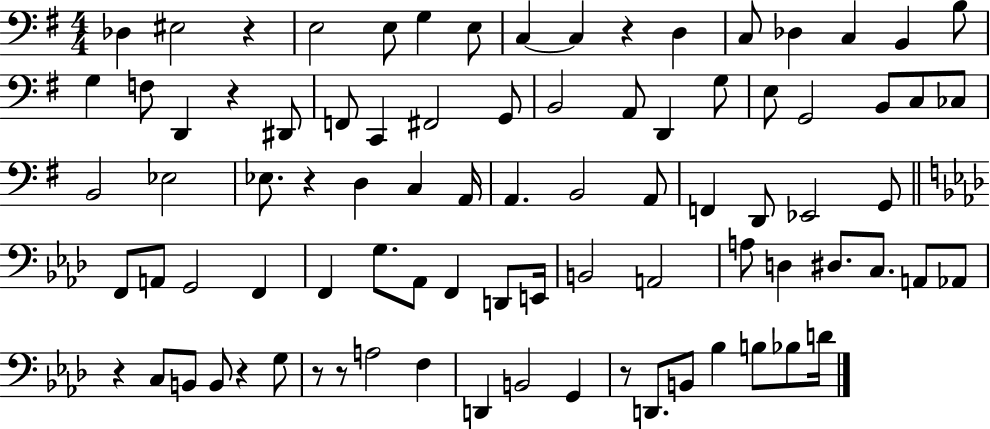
X:1
T:
M:4/4
L:1/8
K:G clef=bass
_D,2 ^E,4 z2 | E,4 E, G,2 E, | C,2- C,2 z2 D,2 | C, _D,2 C,2 B,,2 B, |
G,2 =F, D,,2 z2 ^D,, | =F,, C,,2 ^F,,4 G,, | B,,4 A,, D,,2 G, | E, G,,4 B,, C, _C, |
B,,4 _E,4 | _E,3/2 z2 D,2 C,2 A,,/2 | A,,3 B,,4 A,, | =F,,2 D,, _E,,4 G,, ||
K:Ab clef=bass
F,, =A,, G,,4 F,,2 | F,,2 G,3/2 A,, F,,2 =D,, =E,,/2 | =B,,4 =A,,4 | =A, =D,2 ^D,3/2 C,3/2 =A,, _A,, |
z2 C, =B,, =B,, z2 G, | z z =A,4 F,2 | =D,,2 =B,,4 G,,2 | z =D,,3/2 =B,, _B,2 =B, _B, =D/2 |]